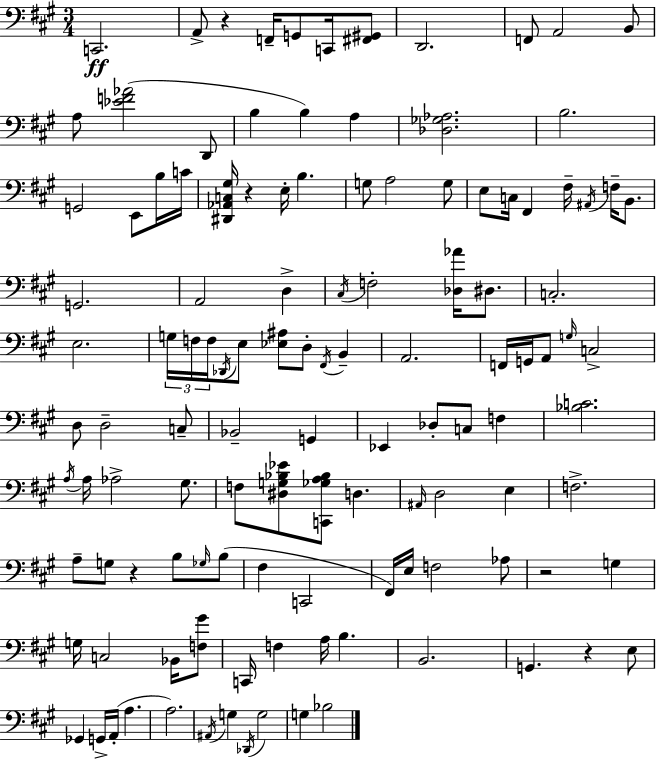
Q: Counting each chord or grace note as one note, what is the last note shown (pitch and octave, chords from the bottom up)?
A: Bb3